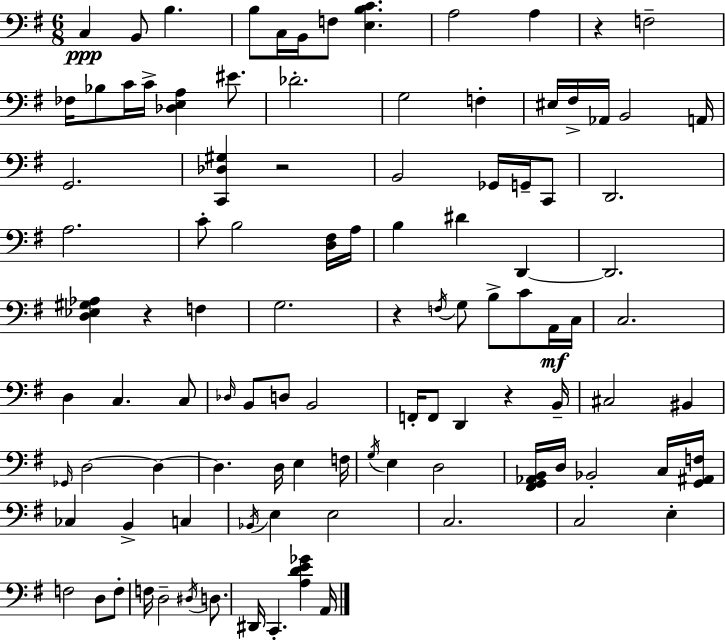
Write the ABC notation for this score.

X:1
T:
M:6/8
L:1/8
K:Em clef=bass
!ppp!C,2 B,, B,3 | B, C,/2 B,,/2 =F, [E,B,C]3 | A,4 A,2 | z2 !tenuto!=F,4 |
_F,/2 _B, C/2 !accent!C/2 [_D,E,A,]2 ^E3/2 | ._D6 | G,4 .=F,2 | ^E,/2 !accent!F,/2 _A,,/2 B,,4 =A,,/2 |
G,,6 | [C,,_D,^G,]2 z4 | B,,4 _G,,/2 !tenuto!=G,,/2 C,, | D,,6 |
A,6 | .C B,4 [D,F,]/2 A,/2 | B,2 ^D2 =D,,2- | D,,6 |
[D,_E,^G,_A,]2 z2 =F,2 | G,6 | z2 {/=F,/2} G, !accent!B, C !mf!A,,/2 C,/2 | C,6 |
D,2 C,3 C, | {_D,/2} B,, =D, B,,4 | .=F,,/2 =F,, D,,2 z2 !tenuto!B,,/2 | ^C,4 ^B,,2 |
{_G,,/2} D,4- D,2- | D,3 D,/2 E,2 =F,/2 | {/G,/2} E,2 D,4 | [F,,G,,_A,,B,,]/2 D,/2 ._B,,4 C,/2 [G,,^A,,=F,]/2 |
_C,2 !accent!B,,2 =C,2 | {/_B,,/2} E,2 E,4 | C,6 | C,4 .E,2 |
=F,4 D, .=F, | =F,/2 !tenuto!D,4 {/^D,/2} =D,3/2 | ^D,,/2 .C,,3 [A,=DE_G]2 A,,/2 |]